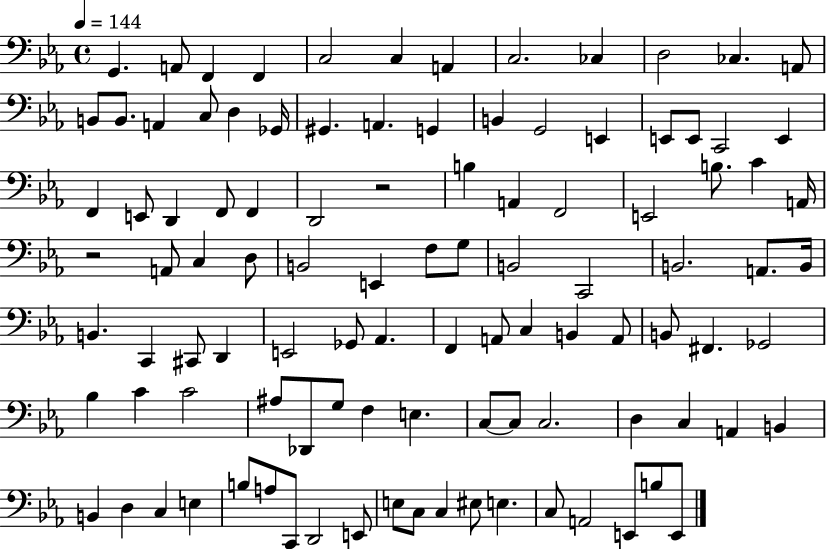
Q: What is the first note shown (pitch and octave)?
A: G2